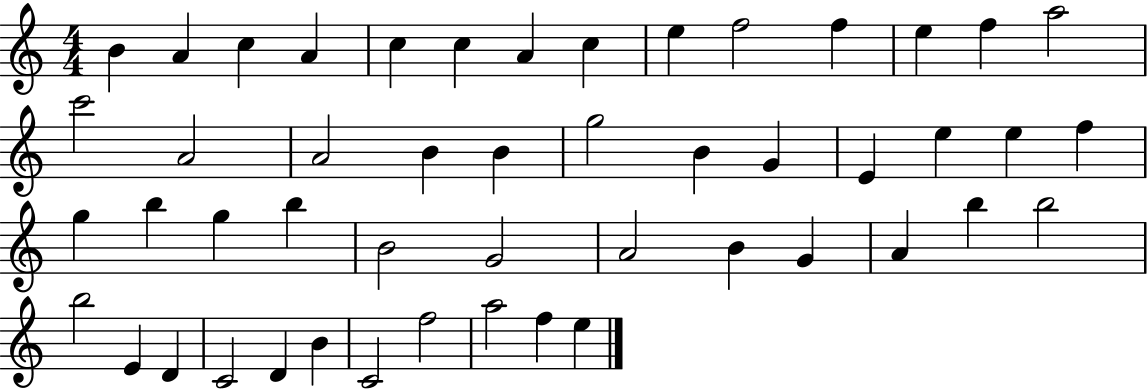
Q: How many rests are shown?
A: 0